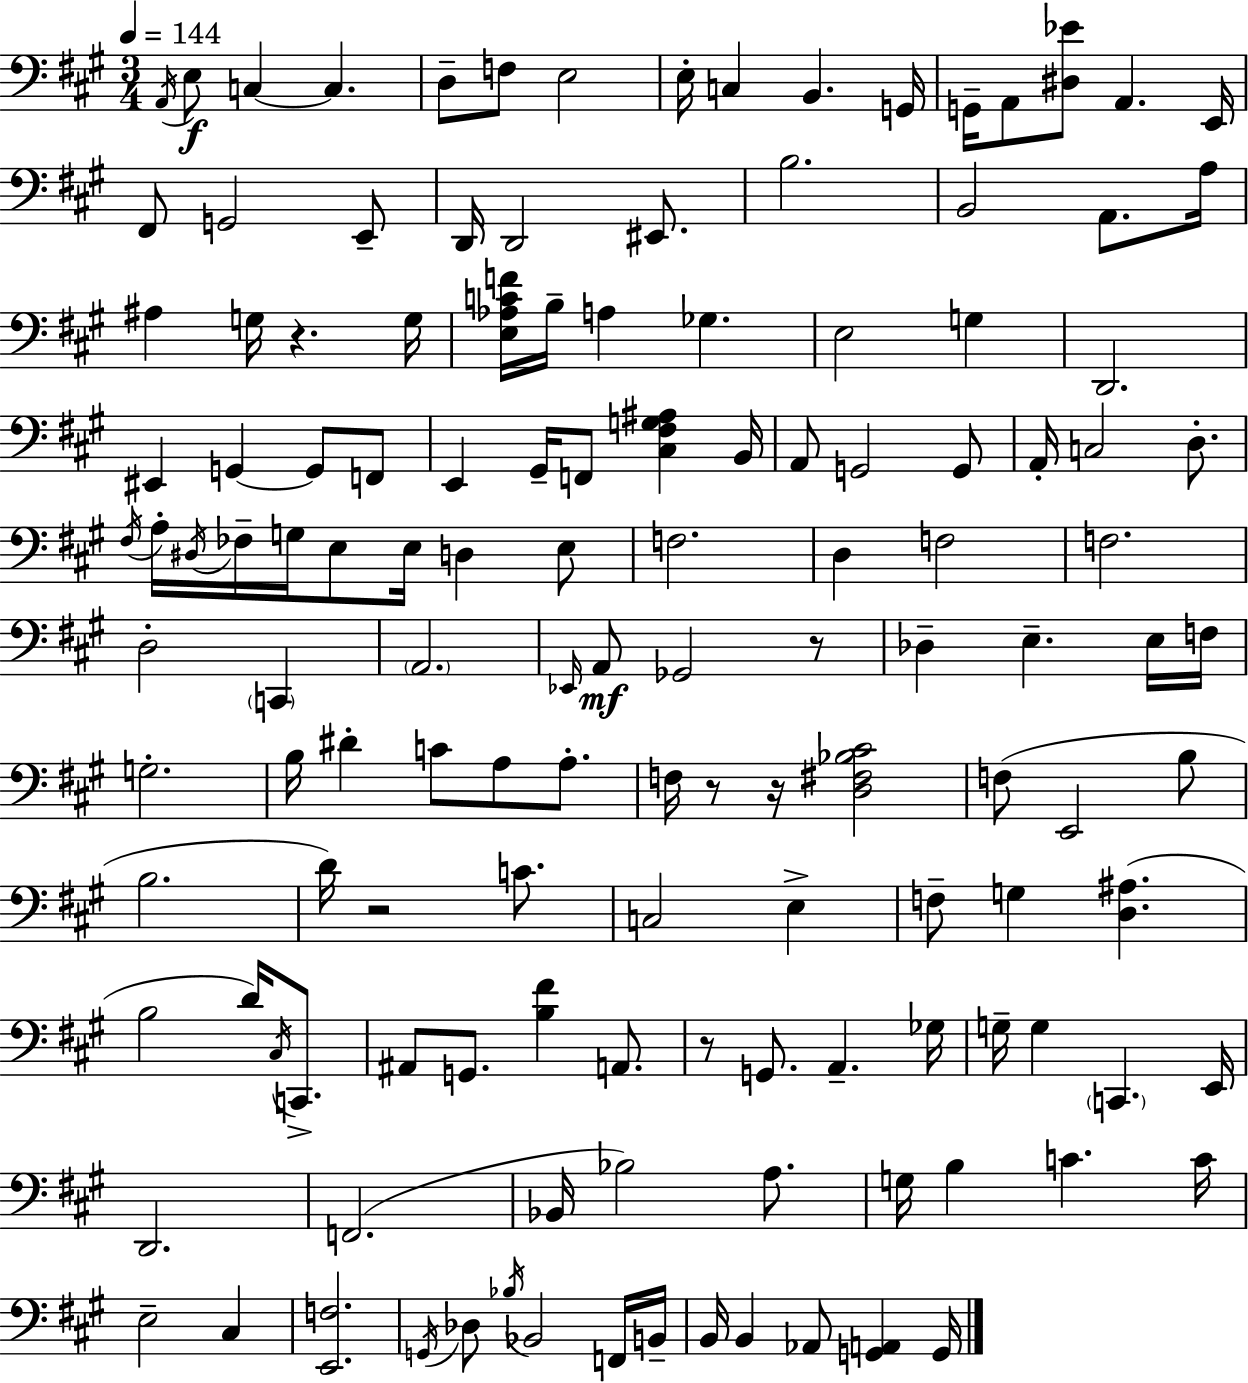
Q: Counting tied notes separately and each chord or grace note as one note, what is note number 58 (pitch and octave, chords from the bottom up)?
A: E3